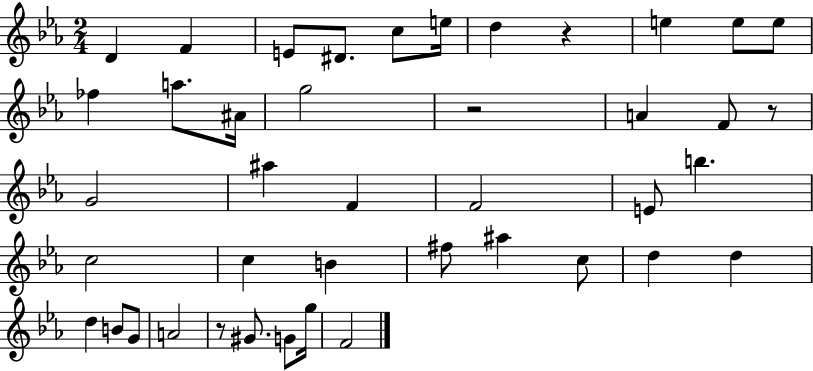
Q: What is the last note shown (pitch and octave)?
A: F4